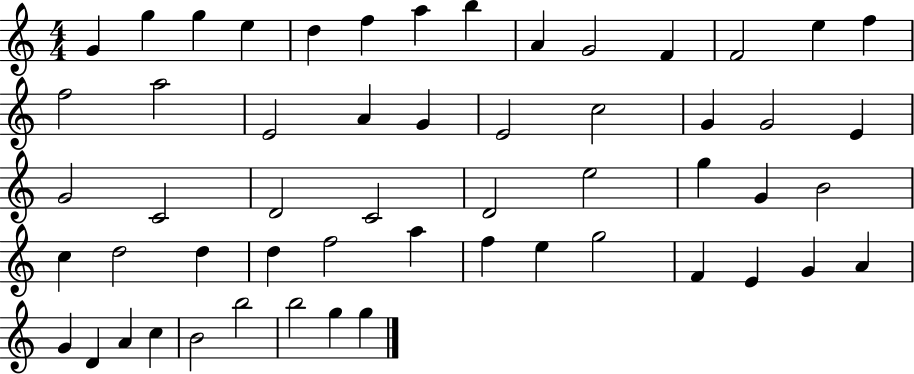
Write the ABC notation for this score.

X:1
T:
M:4/4
L:1/8
K:C
G2 g2 g2 e2 | d2 f2 a2 b2 | A2 G4 F2 | F4 e2 f2 |
f4 a4 | E4 A2 G2 | E4 c4 | G2 G4 E2 |
G4 C4 | D4 C4 | D4 e4 | g2 G2 B4 |
c2 d4 d2 | d2 f4 a2 | f2 e2 g4 | F2 E2 G2 A2 |
G2 D2 A2 c2 | B4 b4 | b4 g2 g2 |]